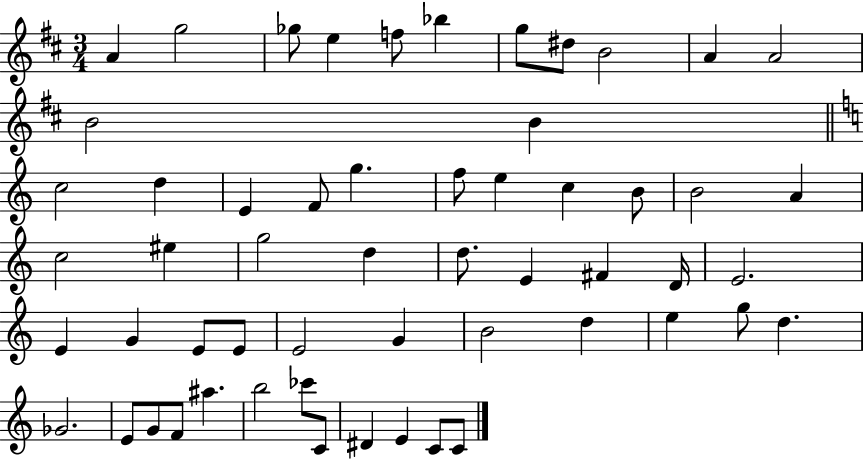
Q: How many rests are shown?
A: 0